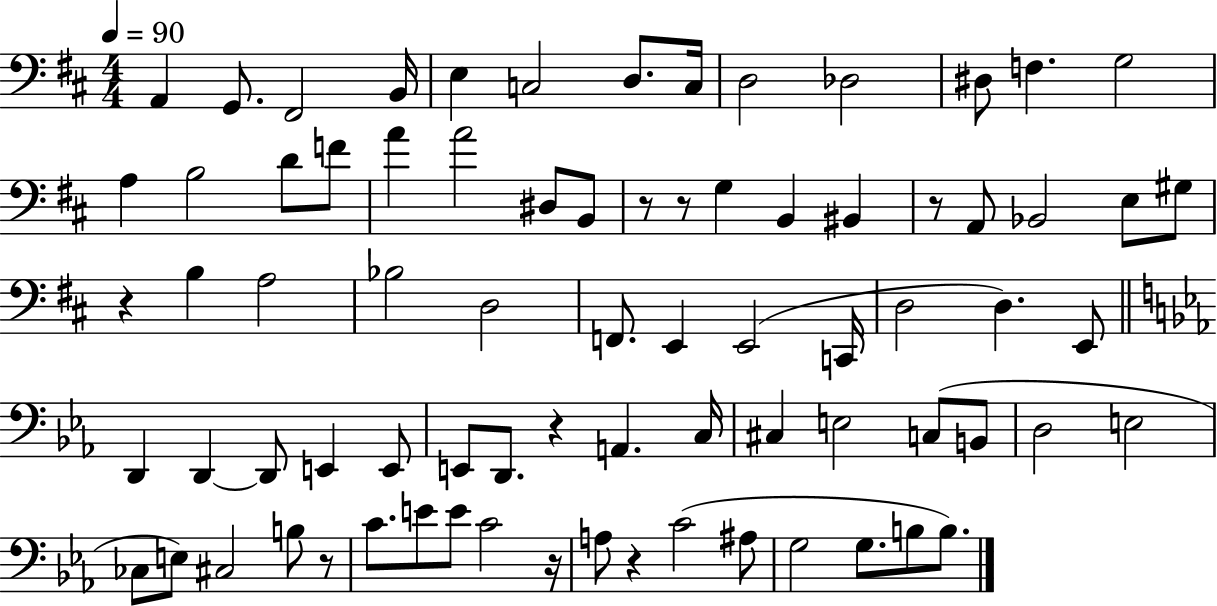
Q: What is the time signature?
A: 4/4